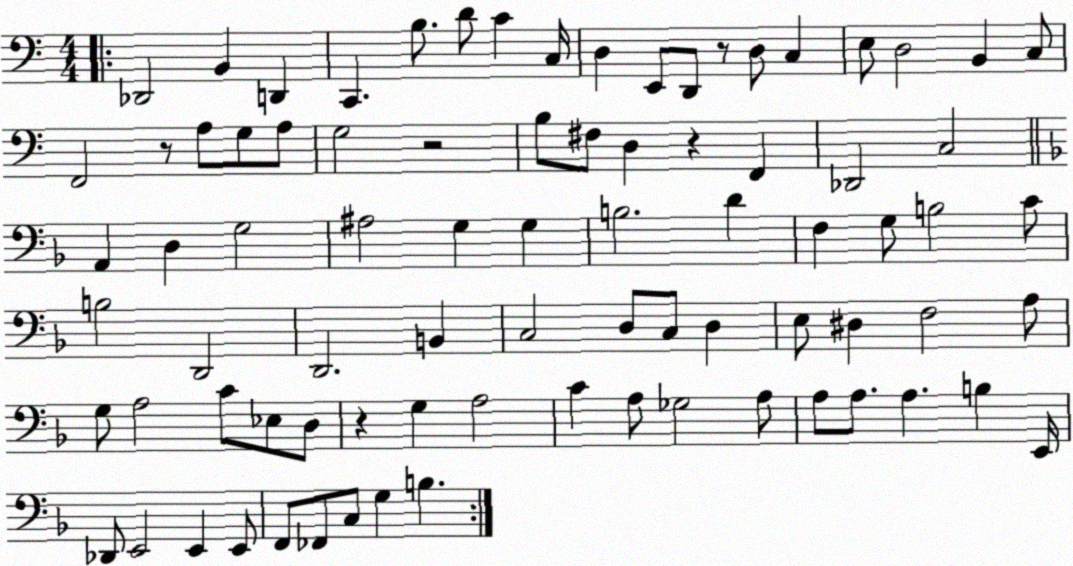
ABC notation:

X:1
T:
M:4/4
L:1/8
K:C clef=bass
|: _D,,4 B,,2 =D,,2 | C,,3 B,3/2 D C2 C,/2 | D,2 E,, D,, z D, C,2 | E, D,4 B,,2 C, |
F,,4 z A, G, A, | G,4 z4 | B, ^F, D,2 z2 =F,,2 | _D,,4 C,4 ||
K:F clef=bass
A,,2 D,2 G,4 | ^A,4 G,2 G,2 | =B,6 D2 | F,2 G, =B,4 C |
=B,4 D,,4 | D,,6 =B,,2 | C,4 D, C, D,2 | E, ^D,2 F,4 A, |
G, A,4 C _E, D, | z2 G,2 A,4 | C2 A, _G,4 A, | A, A,3/2 A,3 =B,2 E,,/2 |
_D,, E,,4 E,,2 E,, | F,, _F,, C, G,2 =B,3 :|